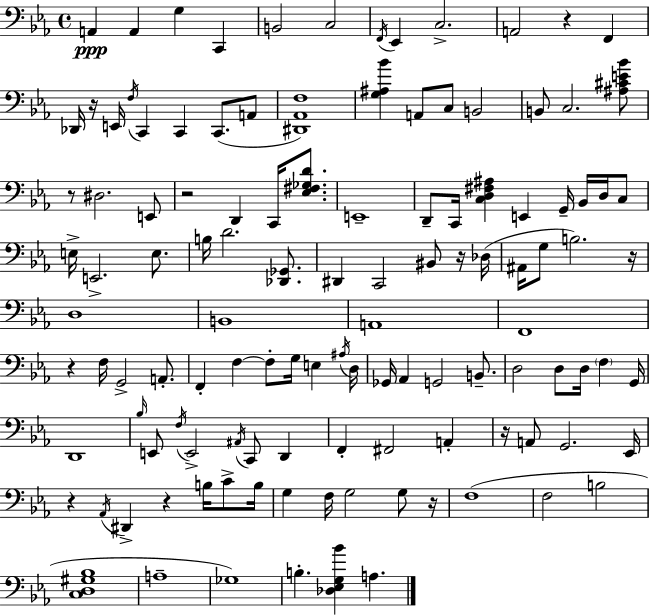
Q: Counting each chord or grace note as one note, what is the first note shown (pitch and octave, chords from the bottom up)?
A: A2